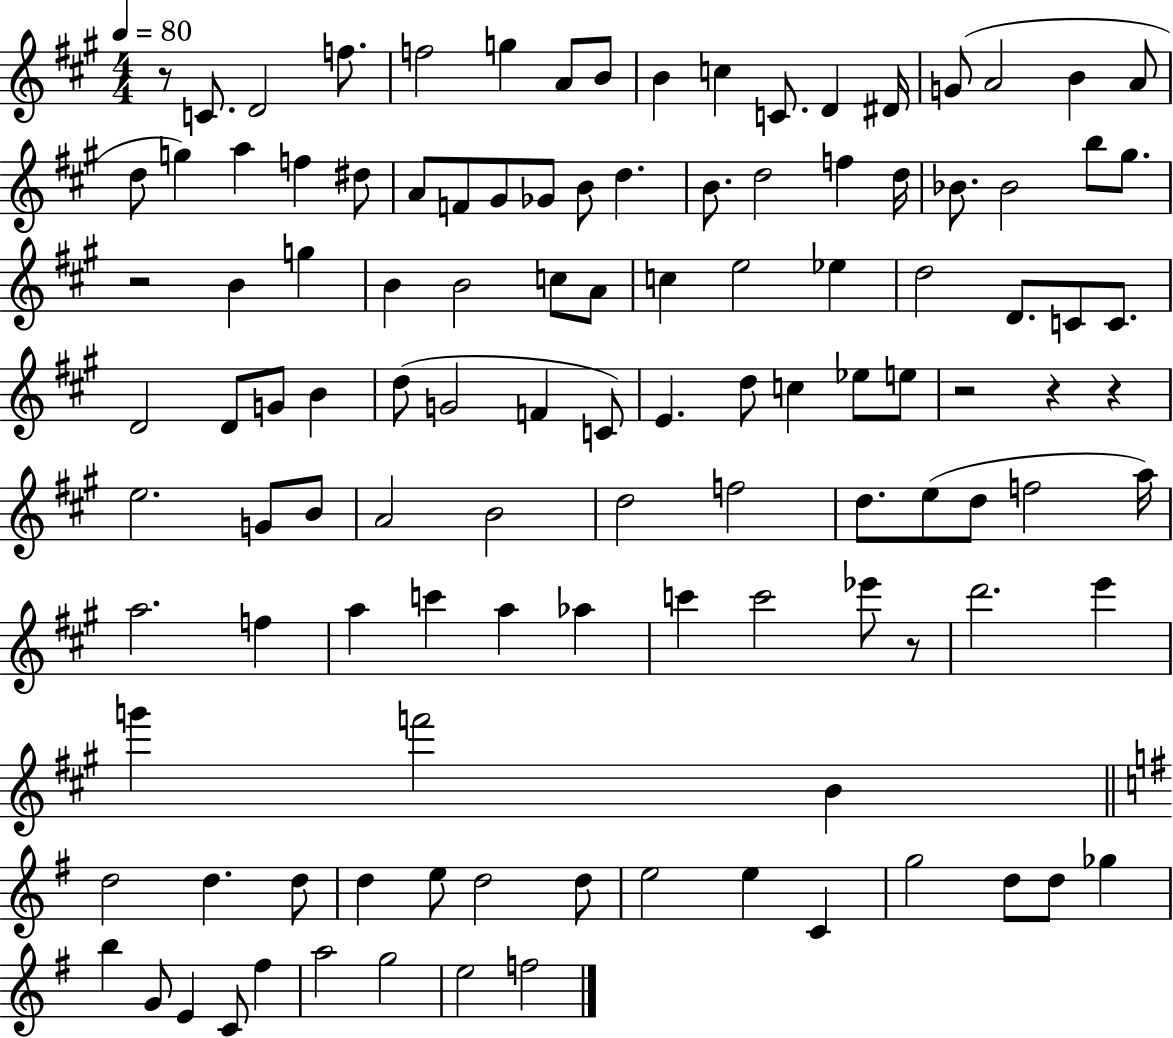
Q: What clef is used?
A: treble